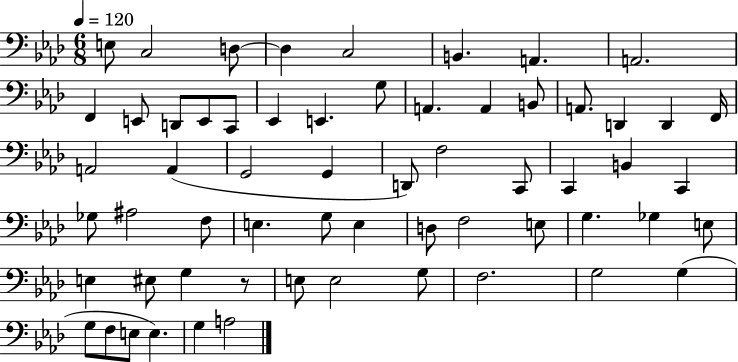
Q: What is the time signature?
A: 6/8